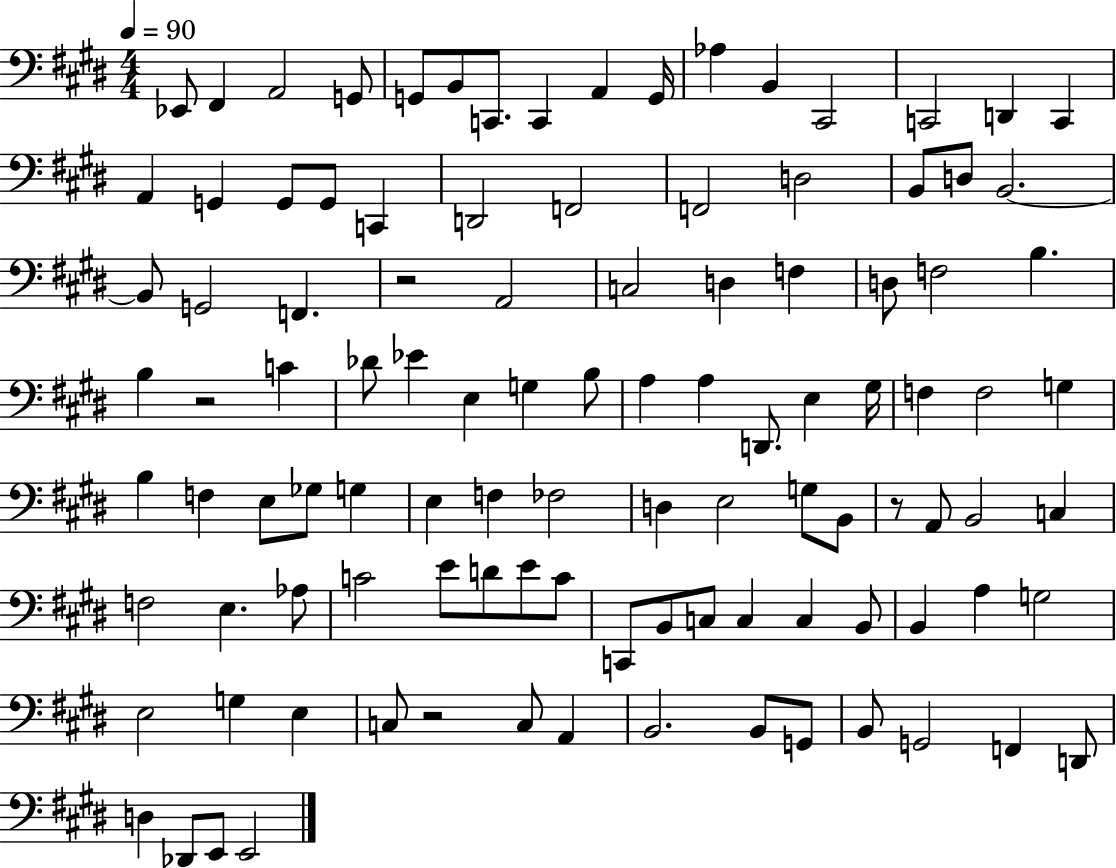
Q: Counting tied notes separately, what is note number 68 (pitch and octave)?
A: C3